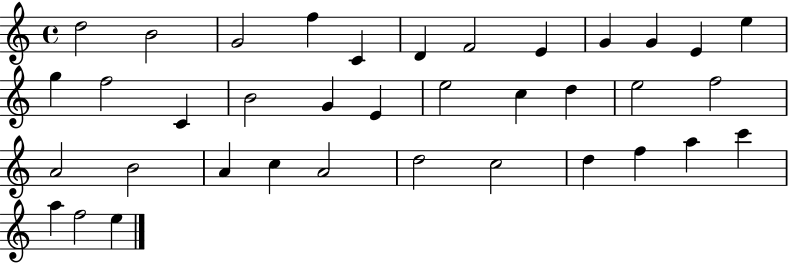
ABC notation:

X:1
T:
M:C
L:1/8
K:C
d4 B4 | G4 f2 C2 | D2 F4 E2 | G2 G2 E2 e2 |
g2 f4 C2 | B4 G2 E2 | e4 c2 d2 | e4 f4 |
A4 B4 | A2 c2 A4 | d4 c4 | d2 f2 a2 c'2 |
a2 f4 e2 |]